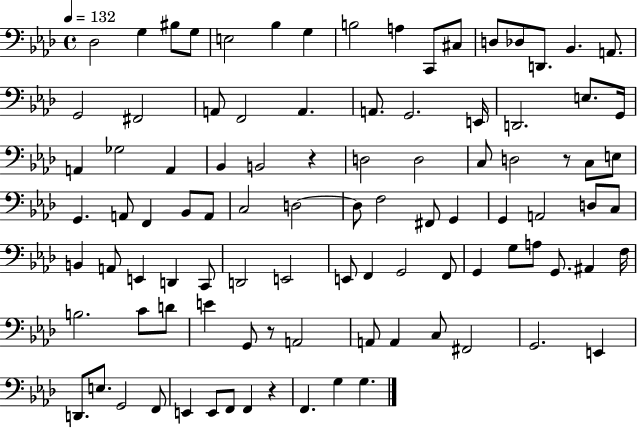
{
  \clef bass
  \time 4/4
  \defaultTimeSignature
  \key aes \major
  \tempo 4 = 132
  des2 g4 bis8 g8 | e2 bes4 g4 | b2 a4 c,8 cis8 | d8 des8 d,8. bes,4. a,8. | \break g,2 fis,2 | a,8 f,2 a,4. | a,8. g,2. e,16 | d,2. e8. g,16 | \break a,4 ges2 a,4 | bes,4 b,2 r4 | d2 d2 | c8 d2 r8 c8 e8 | \break g,4. a,8 f,4 bes,8 a,8 | c2 d2~ | d8 f2 fis,8 g,4 | g,4 a,2 d8 c8 | \break b,4 a,8 e,4 d,4 c,8 | d,2 e,2 | e,8 f,4 g,2 f,8 | g,4 g8 a8 g,8. ais,4 f16 | \break b2. c'8 d'8 | e'4 g,8 r8 a,2 | a,8 a,4 c8 fis,2 | g,2. e,4 | \break d,8. e8. g,2 f,8 | e,4 e,8 f,8 f,4 r4 | f,4. g4 g4. | \bar "|."
}